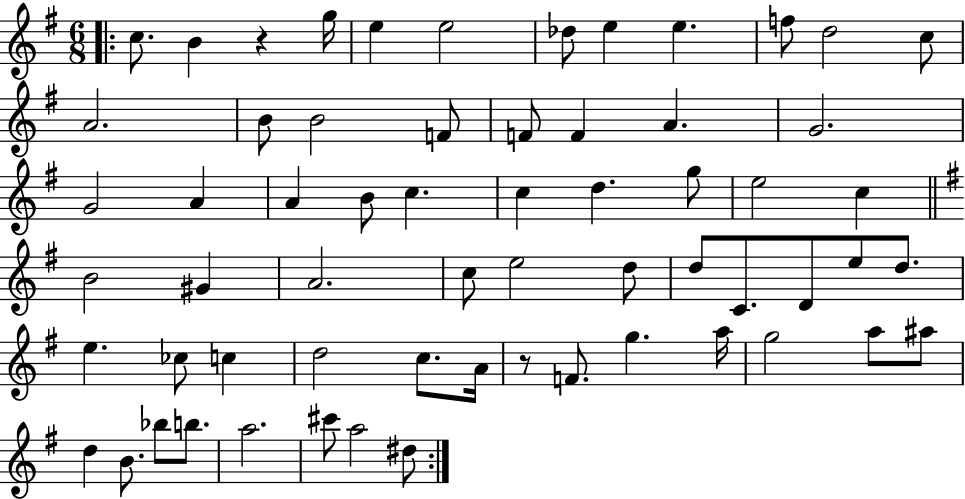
{
  \clef treble
  \numericTimeSignature
  \time 6/8
  \key g \major
  \repeat volta 2 { \bar ".|:" c''8. b'4 r4 g''16 | e''4 e''2 | des''8 e''4 e''4. | f''8 d''2 c''8 | \break a'2. | b'8 b'2 f'8 | f'8 f'4 a'4. | g'2. | \break g'2 a'4 | a'4 b'8 c''4. | c''4 d''4. g''8 | e''2 c''4 | \break \bar "||" \break \key g \major b'2 gis'4 | a'2. | c''8 e''2 d''8 | d''8 c'8. d'8 e''8 d''8. | \break e''4. ces''8 c''4 | d''2 c''8. a'16 | r8 f'8. g''4. a''16 | g''2 a''8 ais''8 | \break d''4 b'8. bes''8 b''8. | a''2. | cis'''8 a''2 dis''8 | }
}